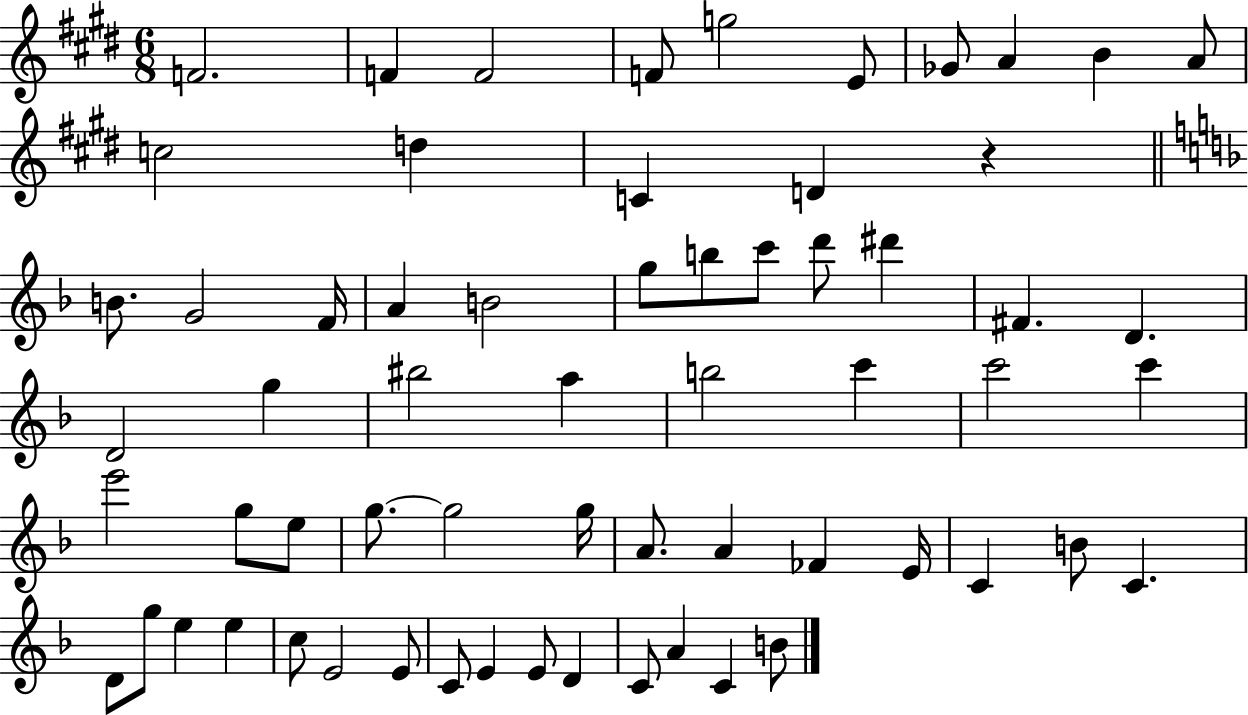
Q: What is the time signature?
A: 6/8